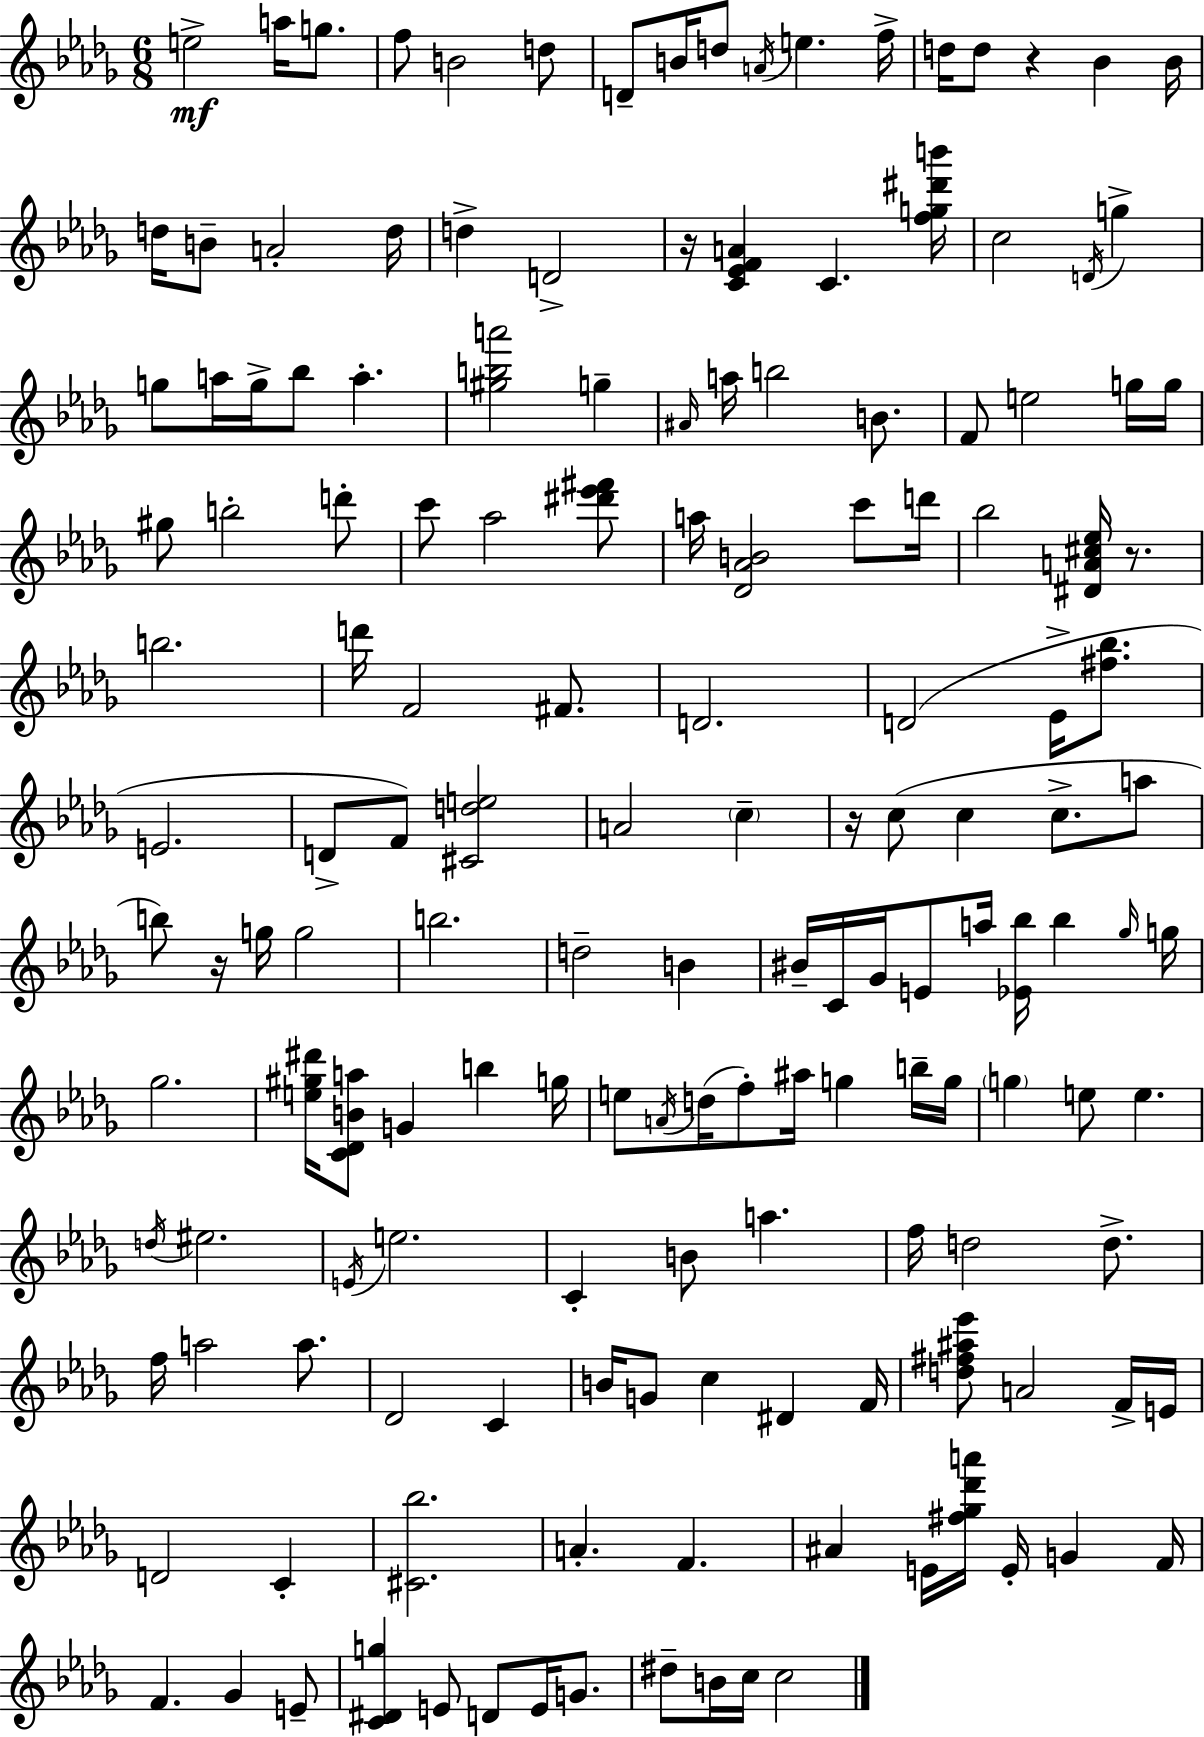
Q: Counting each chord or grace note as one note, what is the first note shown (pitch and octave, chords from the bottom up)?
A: E5